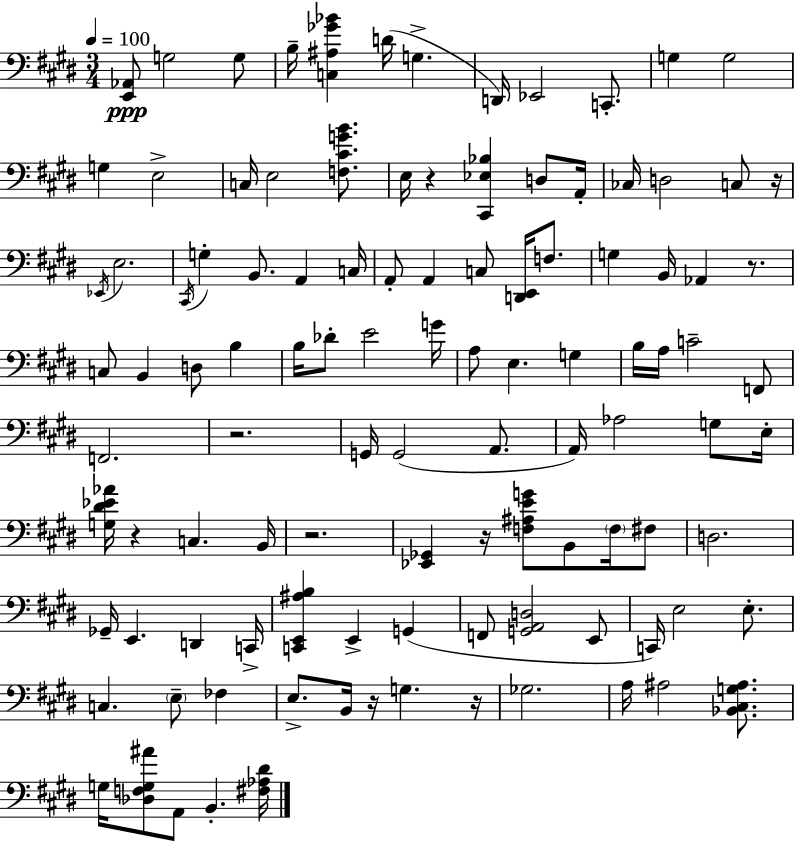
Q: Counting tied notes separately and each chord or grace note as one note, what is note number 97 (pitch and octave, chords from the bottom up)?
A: A2